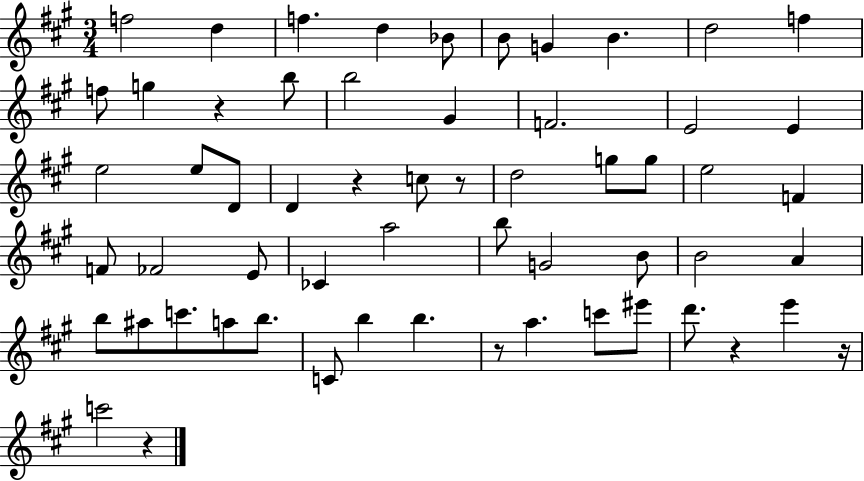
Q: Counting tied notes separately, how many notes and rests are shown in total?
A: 59